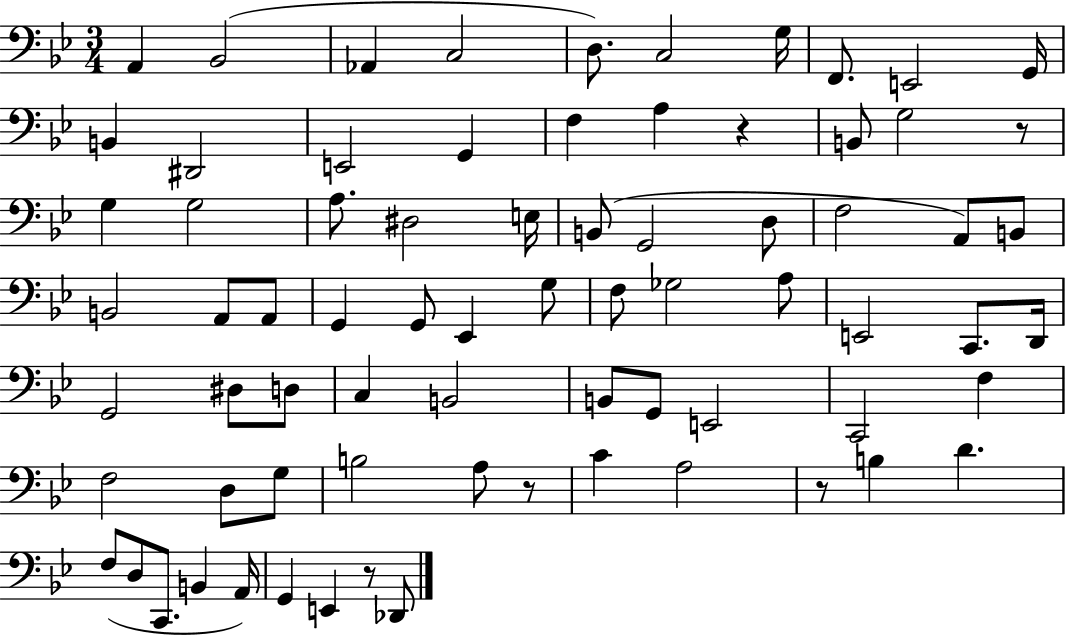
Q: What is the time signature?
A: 3/4